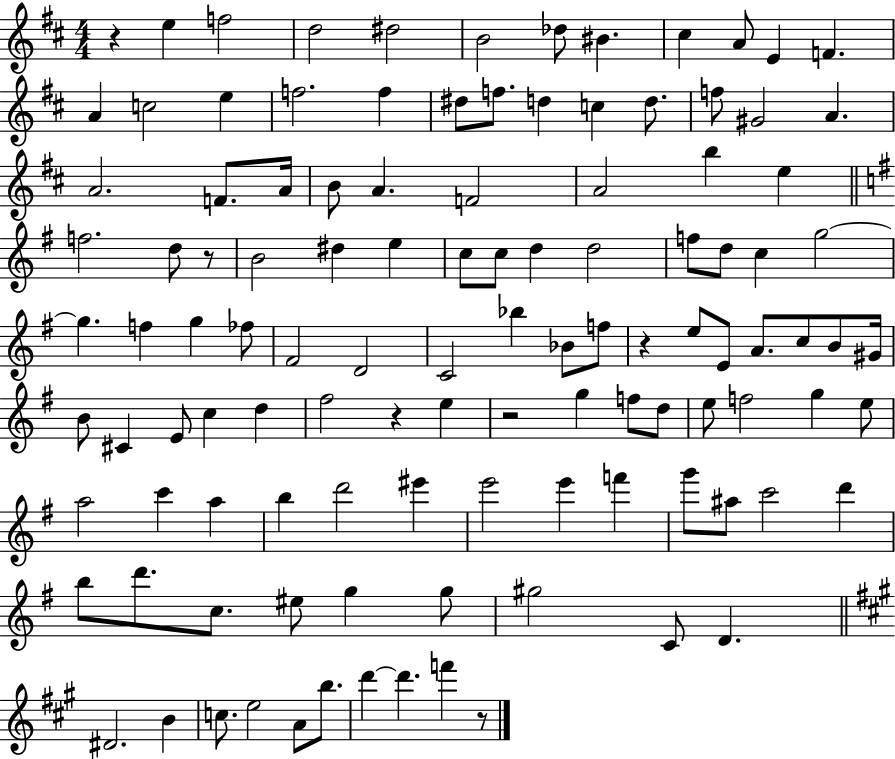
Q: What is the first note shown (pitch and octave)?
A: E5